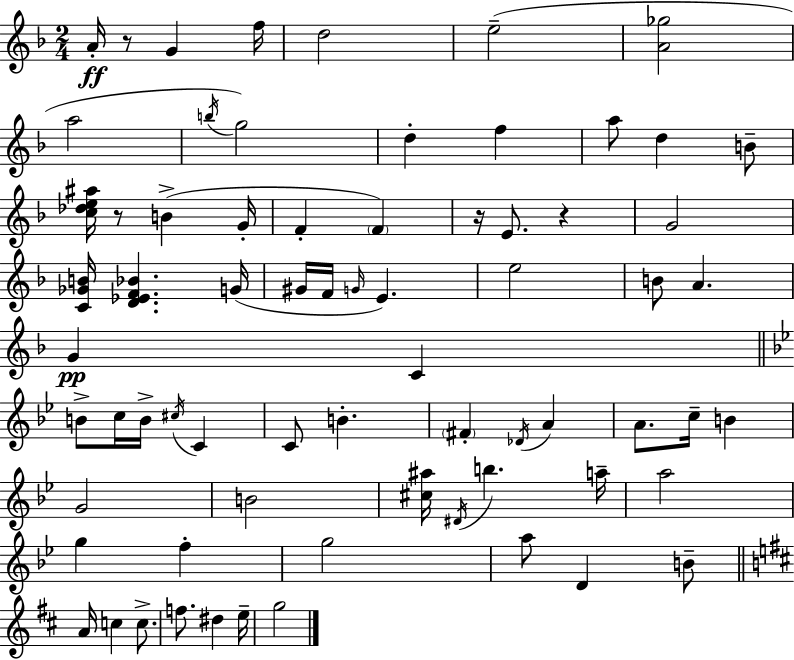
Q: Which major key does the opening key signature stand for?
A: F major